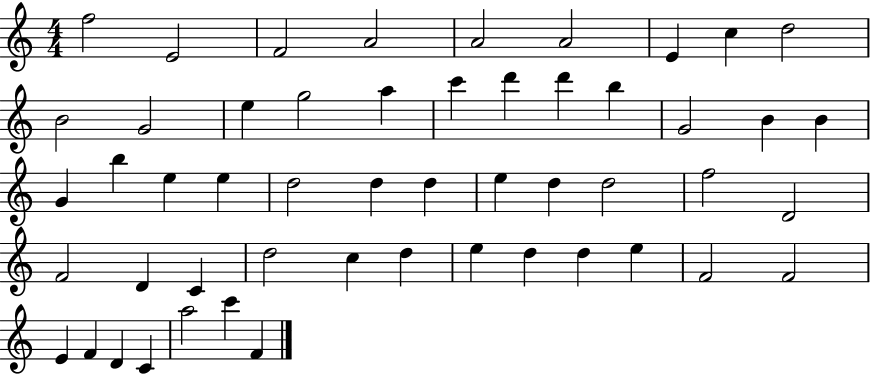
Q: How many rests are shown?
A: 0